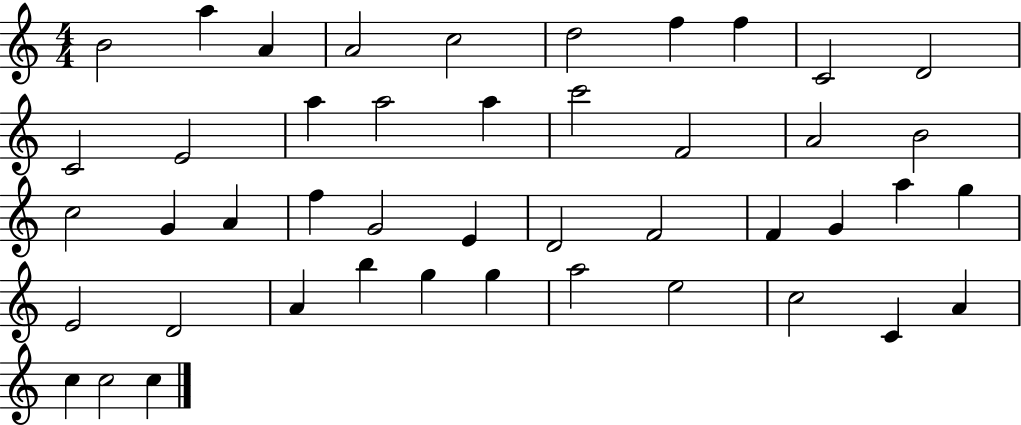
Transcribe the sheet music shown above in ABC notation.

X:1
T:
M:4/4
L:1/8
K:C
B4 a2 A2 | A4 c4 | d4 f2 f2 | C4 D4 |
C4 E4 | a2 a4 a2 | c'4 F4 | A4 B4 |
c4 G2 A2 | f2 G4 E2 | D4 F4 | F2 G2 a2 g2 |
E4 D4 | A2 b2 g2 g2 | a4 e4 | c4 C2 A2 |
c2 c4 c2 |]